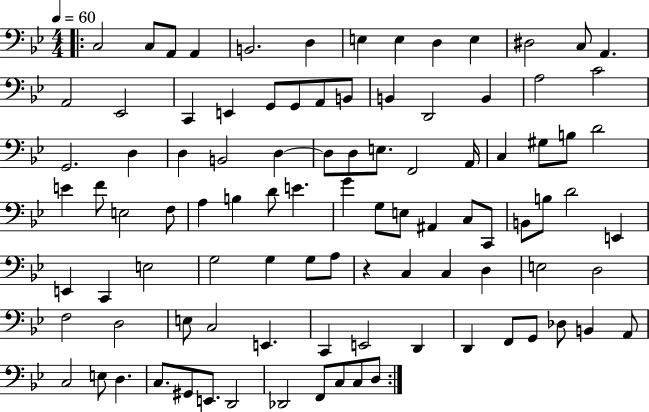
C3/h C3/e A2/e A2/q B2/h. D3/q E3/q E3/q D3/q E3/q D#3/h C3/e A2/q. A2/h Eb2/h C2/q E2/q G2/e G2/e A2/e B2/e B2/q D2/h B2/q A3/h C4/h G2/h. D3/q D3/q B2/h D3/q D3/e D3/e E3/e. F2/h A2/s C3/q G#3/e B3/e D4/h E4/q F4/e E3/h F3/e A3/q B3/q D4/e E4/q. G4/q G3/e E3/e A#2/q C3/e C2/e B2/e B3/e D4/h E2/q E2/q C2/q E3/h G3/h G3/q G3/e A3/e R/q C3/q C3/q D3/q E3/h D3/h F3/h D3/h E3/e C3/h E2/q. C2/q E2/h D2/q D2/q F2/e G2/e Db3/e B2/q A2/e C3/h E3/e D3/q. C3/e. G#2/e E2/e. D2/h Db2/h F2/e C3/e C3/e D3/e